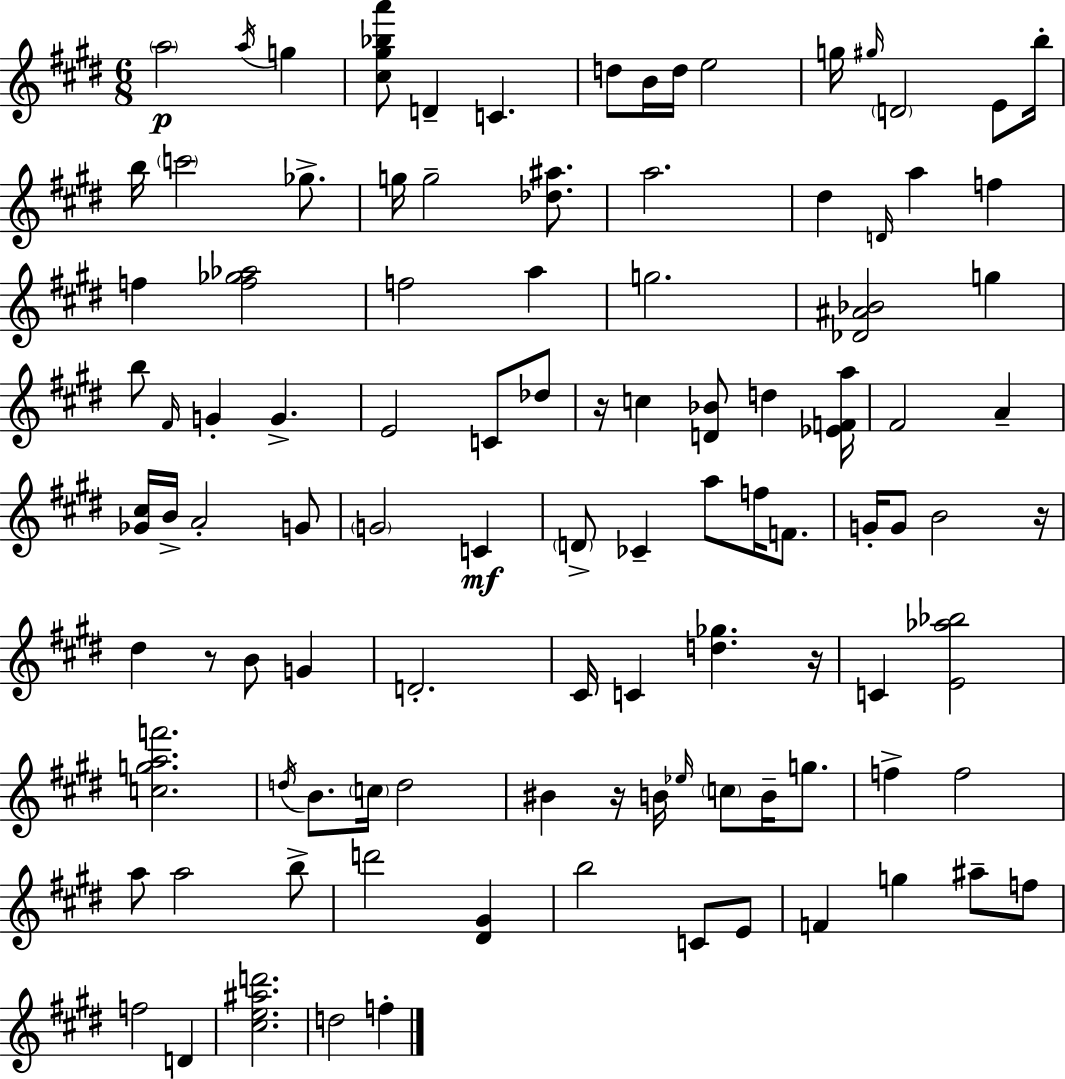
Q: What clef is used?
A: treble